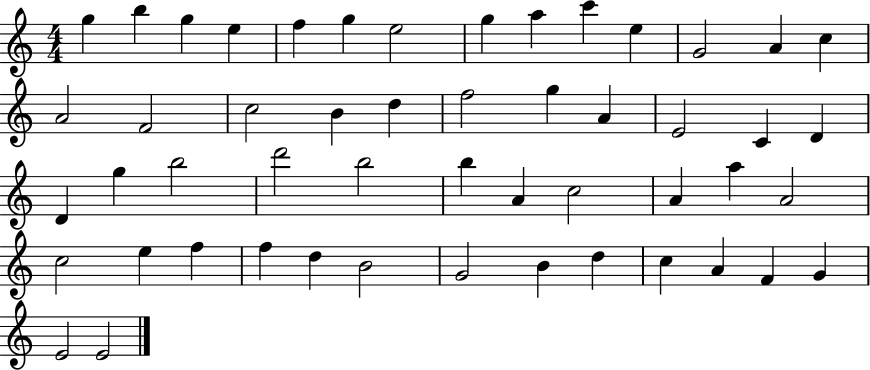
{
  \clef treble
  \numericTimeSignature
  \time 4/4
  \key c \major
  g''4 b''4 g''4 e''4 | f''4 g''4 e''2 | g''4 a''4 c'''4 e''4 | g'2 a'4 c''4 | \break a'2 f'2 | c''2 b'4 d''4 | f''2 g''4 a'4 | e'2 c'4 d'4 | \break d'4 g''4 b''2 | d'''2 b''2 | b''4 a'4 c''2 | a'4 a''4 a'2 | \break c''2 e''4 f''4 | f''4 d''4 b'2 | g'2 b'4 d''4 | c''4 a'4 f'4 g'4 | \break e'2 e'2 | \bar "|."
}